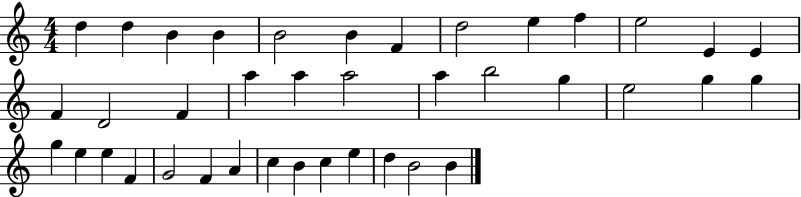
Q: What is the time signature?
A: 4/4